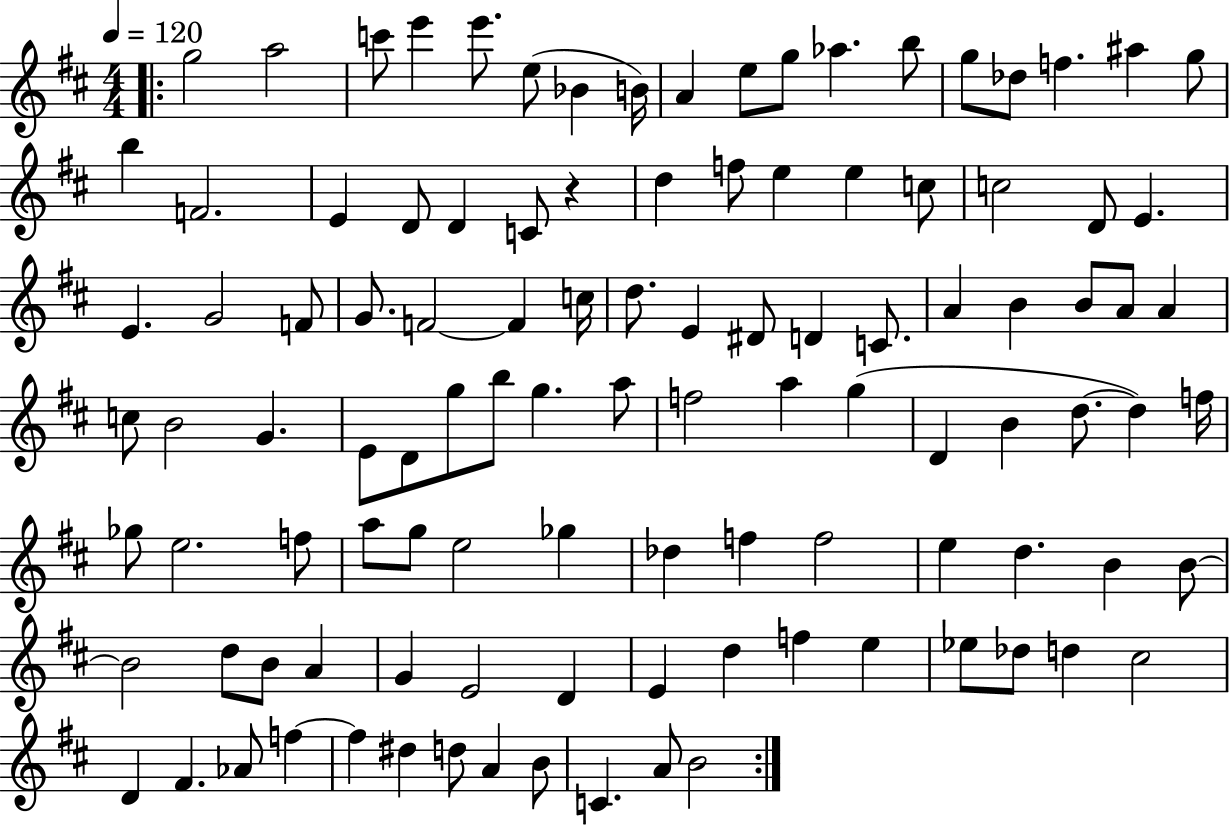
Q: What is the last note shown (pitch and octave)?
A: B4